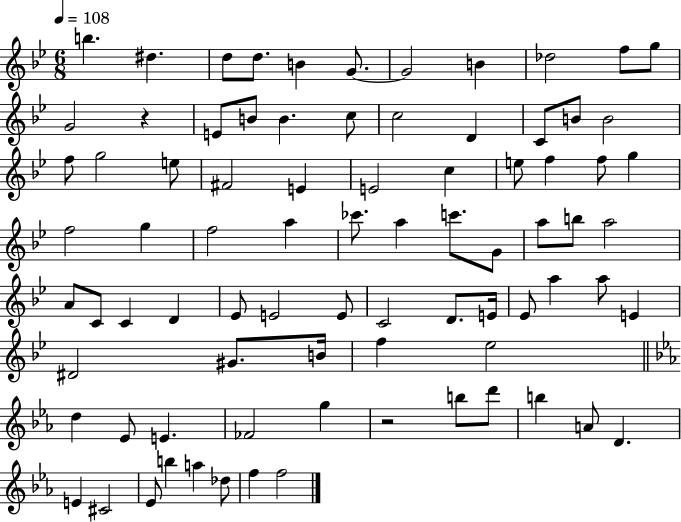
{
  \clef treble
  \numericTimeSignature
  \time 6/8
  \key bes \major
  \tempo 4 = 108
  b''4. dis''4. | d''8 d''8. b'4 g'8.~ | g'2 b'4 | des''2 f''8 g''8 | \break g'2 r4 | e'8 b'8 b'4. c''8 | c''2 d'4 | c'8 b'8 b'2 | \break f''8 g''2 e''8 | fis'2 e'4 | e'2 c''4 | e''8 f''4 f''8 g''4 | \break f''2 g''4 | f''2 a''4 | ces'''8. a''4 c'''8. g'8 | a''8 b''8 a''2 | \break a'8 c'8 c'4 d'4 | ees'8 e'2 e'8 | c'2 d'8. e'16 | ees'8 a''4 a''8 e'4 | \break dis'2 gis'8. b'16 | f''4 ees''2 | \bar "||" \break \key ees \major d''4 ees'8 e'4. | fes'2 g''4 | r2 b''8 d'''8 | b''4 a'8 d'4. | \break e'4 cis'2 | ees'8 b''4 a''4 des''8 | f''4 f''2 | \bar "|."
}